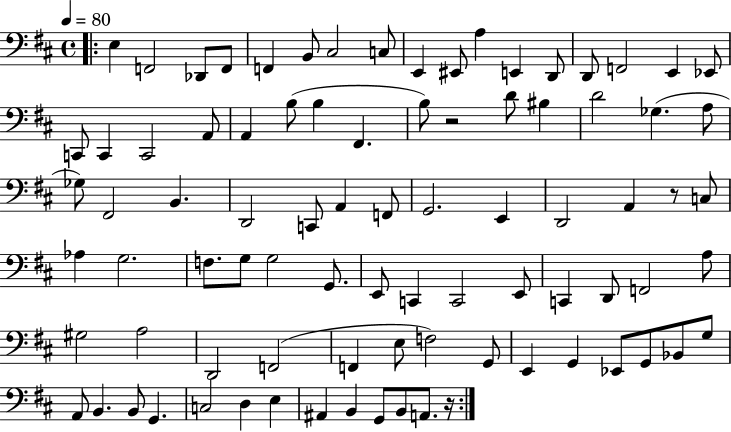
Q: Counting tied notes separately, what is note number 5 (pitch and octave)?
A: F2